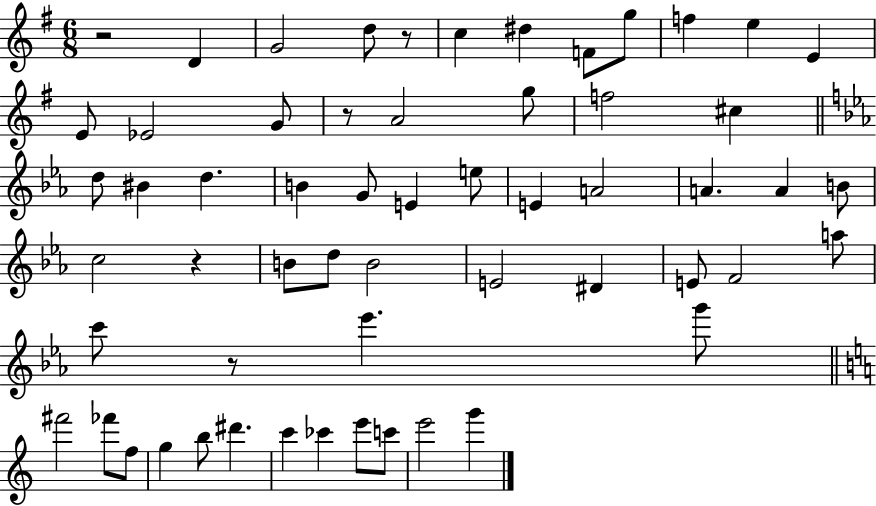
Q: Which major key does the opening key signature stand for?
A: G major